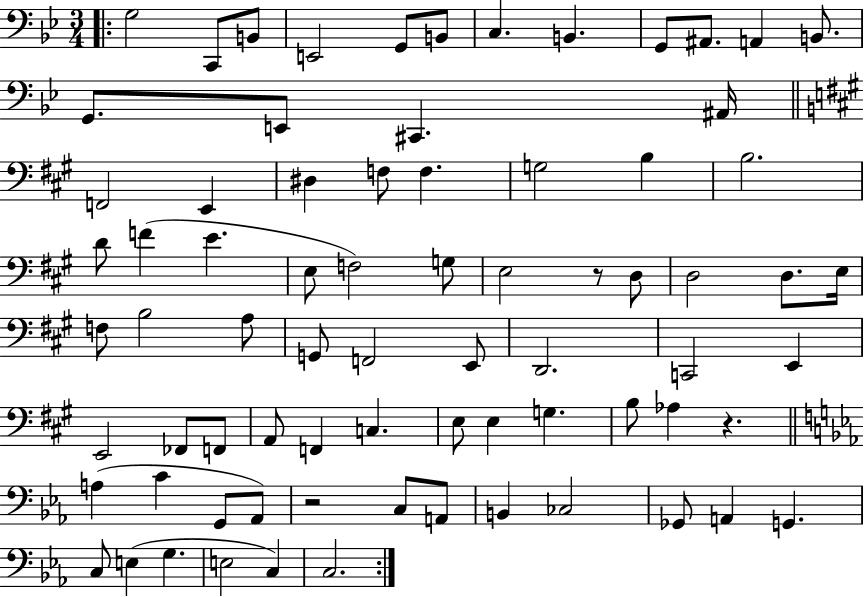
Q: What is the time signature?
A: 3/4